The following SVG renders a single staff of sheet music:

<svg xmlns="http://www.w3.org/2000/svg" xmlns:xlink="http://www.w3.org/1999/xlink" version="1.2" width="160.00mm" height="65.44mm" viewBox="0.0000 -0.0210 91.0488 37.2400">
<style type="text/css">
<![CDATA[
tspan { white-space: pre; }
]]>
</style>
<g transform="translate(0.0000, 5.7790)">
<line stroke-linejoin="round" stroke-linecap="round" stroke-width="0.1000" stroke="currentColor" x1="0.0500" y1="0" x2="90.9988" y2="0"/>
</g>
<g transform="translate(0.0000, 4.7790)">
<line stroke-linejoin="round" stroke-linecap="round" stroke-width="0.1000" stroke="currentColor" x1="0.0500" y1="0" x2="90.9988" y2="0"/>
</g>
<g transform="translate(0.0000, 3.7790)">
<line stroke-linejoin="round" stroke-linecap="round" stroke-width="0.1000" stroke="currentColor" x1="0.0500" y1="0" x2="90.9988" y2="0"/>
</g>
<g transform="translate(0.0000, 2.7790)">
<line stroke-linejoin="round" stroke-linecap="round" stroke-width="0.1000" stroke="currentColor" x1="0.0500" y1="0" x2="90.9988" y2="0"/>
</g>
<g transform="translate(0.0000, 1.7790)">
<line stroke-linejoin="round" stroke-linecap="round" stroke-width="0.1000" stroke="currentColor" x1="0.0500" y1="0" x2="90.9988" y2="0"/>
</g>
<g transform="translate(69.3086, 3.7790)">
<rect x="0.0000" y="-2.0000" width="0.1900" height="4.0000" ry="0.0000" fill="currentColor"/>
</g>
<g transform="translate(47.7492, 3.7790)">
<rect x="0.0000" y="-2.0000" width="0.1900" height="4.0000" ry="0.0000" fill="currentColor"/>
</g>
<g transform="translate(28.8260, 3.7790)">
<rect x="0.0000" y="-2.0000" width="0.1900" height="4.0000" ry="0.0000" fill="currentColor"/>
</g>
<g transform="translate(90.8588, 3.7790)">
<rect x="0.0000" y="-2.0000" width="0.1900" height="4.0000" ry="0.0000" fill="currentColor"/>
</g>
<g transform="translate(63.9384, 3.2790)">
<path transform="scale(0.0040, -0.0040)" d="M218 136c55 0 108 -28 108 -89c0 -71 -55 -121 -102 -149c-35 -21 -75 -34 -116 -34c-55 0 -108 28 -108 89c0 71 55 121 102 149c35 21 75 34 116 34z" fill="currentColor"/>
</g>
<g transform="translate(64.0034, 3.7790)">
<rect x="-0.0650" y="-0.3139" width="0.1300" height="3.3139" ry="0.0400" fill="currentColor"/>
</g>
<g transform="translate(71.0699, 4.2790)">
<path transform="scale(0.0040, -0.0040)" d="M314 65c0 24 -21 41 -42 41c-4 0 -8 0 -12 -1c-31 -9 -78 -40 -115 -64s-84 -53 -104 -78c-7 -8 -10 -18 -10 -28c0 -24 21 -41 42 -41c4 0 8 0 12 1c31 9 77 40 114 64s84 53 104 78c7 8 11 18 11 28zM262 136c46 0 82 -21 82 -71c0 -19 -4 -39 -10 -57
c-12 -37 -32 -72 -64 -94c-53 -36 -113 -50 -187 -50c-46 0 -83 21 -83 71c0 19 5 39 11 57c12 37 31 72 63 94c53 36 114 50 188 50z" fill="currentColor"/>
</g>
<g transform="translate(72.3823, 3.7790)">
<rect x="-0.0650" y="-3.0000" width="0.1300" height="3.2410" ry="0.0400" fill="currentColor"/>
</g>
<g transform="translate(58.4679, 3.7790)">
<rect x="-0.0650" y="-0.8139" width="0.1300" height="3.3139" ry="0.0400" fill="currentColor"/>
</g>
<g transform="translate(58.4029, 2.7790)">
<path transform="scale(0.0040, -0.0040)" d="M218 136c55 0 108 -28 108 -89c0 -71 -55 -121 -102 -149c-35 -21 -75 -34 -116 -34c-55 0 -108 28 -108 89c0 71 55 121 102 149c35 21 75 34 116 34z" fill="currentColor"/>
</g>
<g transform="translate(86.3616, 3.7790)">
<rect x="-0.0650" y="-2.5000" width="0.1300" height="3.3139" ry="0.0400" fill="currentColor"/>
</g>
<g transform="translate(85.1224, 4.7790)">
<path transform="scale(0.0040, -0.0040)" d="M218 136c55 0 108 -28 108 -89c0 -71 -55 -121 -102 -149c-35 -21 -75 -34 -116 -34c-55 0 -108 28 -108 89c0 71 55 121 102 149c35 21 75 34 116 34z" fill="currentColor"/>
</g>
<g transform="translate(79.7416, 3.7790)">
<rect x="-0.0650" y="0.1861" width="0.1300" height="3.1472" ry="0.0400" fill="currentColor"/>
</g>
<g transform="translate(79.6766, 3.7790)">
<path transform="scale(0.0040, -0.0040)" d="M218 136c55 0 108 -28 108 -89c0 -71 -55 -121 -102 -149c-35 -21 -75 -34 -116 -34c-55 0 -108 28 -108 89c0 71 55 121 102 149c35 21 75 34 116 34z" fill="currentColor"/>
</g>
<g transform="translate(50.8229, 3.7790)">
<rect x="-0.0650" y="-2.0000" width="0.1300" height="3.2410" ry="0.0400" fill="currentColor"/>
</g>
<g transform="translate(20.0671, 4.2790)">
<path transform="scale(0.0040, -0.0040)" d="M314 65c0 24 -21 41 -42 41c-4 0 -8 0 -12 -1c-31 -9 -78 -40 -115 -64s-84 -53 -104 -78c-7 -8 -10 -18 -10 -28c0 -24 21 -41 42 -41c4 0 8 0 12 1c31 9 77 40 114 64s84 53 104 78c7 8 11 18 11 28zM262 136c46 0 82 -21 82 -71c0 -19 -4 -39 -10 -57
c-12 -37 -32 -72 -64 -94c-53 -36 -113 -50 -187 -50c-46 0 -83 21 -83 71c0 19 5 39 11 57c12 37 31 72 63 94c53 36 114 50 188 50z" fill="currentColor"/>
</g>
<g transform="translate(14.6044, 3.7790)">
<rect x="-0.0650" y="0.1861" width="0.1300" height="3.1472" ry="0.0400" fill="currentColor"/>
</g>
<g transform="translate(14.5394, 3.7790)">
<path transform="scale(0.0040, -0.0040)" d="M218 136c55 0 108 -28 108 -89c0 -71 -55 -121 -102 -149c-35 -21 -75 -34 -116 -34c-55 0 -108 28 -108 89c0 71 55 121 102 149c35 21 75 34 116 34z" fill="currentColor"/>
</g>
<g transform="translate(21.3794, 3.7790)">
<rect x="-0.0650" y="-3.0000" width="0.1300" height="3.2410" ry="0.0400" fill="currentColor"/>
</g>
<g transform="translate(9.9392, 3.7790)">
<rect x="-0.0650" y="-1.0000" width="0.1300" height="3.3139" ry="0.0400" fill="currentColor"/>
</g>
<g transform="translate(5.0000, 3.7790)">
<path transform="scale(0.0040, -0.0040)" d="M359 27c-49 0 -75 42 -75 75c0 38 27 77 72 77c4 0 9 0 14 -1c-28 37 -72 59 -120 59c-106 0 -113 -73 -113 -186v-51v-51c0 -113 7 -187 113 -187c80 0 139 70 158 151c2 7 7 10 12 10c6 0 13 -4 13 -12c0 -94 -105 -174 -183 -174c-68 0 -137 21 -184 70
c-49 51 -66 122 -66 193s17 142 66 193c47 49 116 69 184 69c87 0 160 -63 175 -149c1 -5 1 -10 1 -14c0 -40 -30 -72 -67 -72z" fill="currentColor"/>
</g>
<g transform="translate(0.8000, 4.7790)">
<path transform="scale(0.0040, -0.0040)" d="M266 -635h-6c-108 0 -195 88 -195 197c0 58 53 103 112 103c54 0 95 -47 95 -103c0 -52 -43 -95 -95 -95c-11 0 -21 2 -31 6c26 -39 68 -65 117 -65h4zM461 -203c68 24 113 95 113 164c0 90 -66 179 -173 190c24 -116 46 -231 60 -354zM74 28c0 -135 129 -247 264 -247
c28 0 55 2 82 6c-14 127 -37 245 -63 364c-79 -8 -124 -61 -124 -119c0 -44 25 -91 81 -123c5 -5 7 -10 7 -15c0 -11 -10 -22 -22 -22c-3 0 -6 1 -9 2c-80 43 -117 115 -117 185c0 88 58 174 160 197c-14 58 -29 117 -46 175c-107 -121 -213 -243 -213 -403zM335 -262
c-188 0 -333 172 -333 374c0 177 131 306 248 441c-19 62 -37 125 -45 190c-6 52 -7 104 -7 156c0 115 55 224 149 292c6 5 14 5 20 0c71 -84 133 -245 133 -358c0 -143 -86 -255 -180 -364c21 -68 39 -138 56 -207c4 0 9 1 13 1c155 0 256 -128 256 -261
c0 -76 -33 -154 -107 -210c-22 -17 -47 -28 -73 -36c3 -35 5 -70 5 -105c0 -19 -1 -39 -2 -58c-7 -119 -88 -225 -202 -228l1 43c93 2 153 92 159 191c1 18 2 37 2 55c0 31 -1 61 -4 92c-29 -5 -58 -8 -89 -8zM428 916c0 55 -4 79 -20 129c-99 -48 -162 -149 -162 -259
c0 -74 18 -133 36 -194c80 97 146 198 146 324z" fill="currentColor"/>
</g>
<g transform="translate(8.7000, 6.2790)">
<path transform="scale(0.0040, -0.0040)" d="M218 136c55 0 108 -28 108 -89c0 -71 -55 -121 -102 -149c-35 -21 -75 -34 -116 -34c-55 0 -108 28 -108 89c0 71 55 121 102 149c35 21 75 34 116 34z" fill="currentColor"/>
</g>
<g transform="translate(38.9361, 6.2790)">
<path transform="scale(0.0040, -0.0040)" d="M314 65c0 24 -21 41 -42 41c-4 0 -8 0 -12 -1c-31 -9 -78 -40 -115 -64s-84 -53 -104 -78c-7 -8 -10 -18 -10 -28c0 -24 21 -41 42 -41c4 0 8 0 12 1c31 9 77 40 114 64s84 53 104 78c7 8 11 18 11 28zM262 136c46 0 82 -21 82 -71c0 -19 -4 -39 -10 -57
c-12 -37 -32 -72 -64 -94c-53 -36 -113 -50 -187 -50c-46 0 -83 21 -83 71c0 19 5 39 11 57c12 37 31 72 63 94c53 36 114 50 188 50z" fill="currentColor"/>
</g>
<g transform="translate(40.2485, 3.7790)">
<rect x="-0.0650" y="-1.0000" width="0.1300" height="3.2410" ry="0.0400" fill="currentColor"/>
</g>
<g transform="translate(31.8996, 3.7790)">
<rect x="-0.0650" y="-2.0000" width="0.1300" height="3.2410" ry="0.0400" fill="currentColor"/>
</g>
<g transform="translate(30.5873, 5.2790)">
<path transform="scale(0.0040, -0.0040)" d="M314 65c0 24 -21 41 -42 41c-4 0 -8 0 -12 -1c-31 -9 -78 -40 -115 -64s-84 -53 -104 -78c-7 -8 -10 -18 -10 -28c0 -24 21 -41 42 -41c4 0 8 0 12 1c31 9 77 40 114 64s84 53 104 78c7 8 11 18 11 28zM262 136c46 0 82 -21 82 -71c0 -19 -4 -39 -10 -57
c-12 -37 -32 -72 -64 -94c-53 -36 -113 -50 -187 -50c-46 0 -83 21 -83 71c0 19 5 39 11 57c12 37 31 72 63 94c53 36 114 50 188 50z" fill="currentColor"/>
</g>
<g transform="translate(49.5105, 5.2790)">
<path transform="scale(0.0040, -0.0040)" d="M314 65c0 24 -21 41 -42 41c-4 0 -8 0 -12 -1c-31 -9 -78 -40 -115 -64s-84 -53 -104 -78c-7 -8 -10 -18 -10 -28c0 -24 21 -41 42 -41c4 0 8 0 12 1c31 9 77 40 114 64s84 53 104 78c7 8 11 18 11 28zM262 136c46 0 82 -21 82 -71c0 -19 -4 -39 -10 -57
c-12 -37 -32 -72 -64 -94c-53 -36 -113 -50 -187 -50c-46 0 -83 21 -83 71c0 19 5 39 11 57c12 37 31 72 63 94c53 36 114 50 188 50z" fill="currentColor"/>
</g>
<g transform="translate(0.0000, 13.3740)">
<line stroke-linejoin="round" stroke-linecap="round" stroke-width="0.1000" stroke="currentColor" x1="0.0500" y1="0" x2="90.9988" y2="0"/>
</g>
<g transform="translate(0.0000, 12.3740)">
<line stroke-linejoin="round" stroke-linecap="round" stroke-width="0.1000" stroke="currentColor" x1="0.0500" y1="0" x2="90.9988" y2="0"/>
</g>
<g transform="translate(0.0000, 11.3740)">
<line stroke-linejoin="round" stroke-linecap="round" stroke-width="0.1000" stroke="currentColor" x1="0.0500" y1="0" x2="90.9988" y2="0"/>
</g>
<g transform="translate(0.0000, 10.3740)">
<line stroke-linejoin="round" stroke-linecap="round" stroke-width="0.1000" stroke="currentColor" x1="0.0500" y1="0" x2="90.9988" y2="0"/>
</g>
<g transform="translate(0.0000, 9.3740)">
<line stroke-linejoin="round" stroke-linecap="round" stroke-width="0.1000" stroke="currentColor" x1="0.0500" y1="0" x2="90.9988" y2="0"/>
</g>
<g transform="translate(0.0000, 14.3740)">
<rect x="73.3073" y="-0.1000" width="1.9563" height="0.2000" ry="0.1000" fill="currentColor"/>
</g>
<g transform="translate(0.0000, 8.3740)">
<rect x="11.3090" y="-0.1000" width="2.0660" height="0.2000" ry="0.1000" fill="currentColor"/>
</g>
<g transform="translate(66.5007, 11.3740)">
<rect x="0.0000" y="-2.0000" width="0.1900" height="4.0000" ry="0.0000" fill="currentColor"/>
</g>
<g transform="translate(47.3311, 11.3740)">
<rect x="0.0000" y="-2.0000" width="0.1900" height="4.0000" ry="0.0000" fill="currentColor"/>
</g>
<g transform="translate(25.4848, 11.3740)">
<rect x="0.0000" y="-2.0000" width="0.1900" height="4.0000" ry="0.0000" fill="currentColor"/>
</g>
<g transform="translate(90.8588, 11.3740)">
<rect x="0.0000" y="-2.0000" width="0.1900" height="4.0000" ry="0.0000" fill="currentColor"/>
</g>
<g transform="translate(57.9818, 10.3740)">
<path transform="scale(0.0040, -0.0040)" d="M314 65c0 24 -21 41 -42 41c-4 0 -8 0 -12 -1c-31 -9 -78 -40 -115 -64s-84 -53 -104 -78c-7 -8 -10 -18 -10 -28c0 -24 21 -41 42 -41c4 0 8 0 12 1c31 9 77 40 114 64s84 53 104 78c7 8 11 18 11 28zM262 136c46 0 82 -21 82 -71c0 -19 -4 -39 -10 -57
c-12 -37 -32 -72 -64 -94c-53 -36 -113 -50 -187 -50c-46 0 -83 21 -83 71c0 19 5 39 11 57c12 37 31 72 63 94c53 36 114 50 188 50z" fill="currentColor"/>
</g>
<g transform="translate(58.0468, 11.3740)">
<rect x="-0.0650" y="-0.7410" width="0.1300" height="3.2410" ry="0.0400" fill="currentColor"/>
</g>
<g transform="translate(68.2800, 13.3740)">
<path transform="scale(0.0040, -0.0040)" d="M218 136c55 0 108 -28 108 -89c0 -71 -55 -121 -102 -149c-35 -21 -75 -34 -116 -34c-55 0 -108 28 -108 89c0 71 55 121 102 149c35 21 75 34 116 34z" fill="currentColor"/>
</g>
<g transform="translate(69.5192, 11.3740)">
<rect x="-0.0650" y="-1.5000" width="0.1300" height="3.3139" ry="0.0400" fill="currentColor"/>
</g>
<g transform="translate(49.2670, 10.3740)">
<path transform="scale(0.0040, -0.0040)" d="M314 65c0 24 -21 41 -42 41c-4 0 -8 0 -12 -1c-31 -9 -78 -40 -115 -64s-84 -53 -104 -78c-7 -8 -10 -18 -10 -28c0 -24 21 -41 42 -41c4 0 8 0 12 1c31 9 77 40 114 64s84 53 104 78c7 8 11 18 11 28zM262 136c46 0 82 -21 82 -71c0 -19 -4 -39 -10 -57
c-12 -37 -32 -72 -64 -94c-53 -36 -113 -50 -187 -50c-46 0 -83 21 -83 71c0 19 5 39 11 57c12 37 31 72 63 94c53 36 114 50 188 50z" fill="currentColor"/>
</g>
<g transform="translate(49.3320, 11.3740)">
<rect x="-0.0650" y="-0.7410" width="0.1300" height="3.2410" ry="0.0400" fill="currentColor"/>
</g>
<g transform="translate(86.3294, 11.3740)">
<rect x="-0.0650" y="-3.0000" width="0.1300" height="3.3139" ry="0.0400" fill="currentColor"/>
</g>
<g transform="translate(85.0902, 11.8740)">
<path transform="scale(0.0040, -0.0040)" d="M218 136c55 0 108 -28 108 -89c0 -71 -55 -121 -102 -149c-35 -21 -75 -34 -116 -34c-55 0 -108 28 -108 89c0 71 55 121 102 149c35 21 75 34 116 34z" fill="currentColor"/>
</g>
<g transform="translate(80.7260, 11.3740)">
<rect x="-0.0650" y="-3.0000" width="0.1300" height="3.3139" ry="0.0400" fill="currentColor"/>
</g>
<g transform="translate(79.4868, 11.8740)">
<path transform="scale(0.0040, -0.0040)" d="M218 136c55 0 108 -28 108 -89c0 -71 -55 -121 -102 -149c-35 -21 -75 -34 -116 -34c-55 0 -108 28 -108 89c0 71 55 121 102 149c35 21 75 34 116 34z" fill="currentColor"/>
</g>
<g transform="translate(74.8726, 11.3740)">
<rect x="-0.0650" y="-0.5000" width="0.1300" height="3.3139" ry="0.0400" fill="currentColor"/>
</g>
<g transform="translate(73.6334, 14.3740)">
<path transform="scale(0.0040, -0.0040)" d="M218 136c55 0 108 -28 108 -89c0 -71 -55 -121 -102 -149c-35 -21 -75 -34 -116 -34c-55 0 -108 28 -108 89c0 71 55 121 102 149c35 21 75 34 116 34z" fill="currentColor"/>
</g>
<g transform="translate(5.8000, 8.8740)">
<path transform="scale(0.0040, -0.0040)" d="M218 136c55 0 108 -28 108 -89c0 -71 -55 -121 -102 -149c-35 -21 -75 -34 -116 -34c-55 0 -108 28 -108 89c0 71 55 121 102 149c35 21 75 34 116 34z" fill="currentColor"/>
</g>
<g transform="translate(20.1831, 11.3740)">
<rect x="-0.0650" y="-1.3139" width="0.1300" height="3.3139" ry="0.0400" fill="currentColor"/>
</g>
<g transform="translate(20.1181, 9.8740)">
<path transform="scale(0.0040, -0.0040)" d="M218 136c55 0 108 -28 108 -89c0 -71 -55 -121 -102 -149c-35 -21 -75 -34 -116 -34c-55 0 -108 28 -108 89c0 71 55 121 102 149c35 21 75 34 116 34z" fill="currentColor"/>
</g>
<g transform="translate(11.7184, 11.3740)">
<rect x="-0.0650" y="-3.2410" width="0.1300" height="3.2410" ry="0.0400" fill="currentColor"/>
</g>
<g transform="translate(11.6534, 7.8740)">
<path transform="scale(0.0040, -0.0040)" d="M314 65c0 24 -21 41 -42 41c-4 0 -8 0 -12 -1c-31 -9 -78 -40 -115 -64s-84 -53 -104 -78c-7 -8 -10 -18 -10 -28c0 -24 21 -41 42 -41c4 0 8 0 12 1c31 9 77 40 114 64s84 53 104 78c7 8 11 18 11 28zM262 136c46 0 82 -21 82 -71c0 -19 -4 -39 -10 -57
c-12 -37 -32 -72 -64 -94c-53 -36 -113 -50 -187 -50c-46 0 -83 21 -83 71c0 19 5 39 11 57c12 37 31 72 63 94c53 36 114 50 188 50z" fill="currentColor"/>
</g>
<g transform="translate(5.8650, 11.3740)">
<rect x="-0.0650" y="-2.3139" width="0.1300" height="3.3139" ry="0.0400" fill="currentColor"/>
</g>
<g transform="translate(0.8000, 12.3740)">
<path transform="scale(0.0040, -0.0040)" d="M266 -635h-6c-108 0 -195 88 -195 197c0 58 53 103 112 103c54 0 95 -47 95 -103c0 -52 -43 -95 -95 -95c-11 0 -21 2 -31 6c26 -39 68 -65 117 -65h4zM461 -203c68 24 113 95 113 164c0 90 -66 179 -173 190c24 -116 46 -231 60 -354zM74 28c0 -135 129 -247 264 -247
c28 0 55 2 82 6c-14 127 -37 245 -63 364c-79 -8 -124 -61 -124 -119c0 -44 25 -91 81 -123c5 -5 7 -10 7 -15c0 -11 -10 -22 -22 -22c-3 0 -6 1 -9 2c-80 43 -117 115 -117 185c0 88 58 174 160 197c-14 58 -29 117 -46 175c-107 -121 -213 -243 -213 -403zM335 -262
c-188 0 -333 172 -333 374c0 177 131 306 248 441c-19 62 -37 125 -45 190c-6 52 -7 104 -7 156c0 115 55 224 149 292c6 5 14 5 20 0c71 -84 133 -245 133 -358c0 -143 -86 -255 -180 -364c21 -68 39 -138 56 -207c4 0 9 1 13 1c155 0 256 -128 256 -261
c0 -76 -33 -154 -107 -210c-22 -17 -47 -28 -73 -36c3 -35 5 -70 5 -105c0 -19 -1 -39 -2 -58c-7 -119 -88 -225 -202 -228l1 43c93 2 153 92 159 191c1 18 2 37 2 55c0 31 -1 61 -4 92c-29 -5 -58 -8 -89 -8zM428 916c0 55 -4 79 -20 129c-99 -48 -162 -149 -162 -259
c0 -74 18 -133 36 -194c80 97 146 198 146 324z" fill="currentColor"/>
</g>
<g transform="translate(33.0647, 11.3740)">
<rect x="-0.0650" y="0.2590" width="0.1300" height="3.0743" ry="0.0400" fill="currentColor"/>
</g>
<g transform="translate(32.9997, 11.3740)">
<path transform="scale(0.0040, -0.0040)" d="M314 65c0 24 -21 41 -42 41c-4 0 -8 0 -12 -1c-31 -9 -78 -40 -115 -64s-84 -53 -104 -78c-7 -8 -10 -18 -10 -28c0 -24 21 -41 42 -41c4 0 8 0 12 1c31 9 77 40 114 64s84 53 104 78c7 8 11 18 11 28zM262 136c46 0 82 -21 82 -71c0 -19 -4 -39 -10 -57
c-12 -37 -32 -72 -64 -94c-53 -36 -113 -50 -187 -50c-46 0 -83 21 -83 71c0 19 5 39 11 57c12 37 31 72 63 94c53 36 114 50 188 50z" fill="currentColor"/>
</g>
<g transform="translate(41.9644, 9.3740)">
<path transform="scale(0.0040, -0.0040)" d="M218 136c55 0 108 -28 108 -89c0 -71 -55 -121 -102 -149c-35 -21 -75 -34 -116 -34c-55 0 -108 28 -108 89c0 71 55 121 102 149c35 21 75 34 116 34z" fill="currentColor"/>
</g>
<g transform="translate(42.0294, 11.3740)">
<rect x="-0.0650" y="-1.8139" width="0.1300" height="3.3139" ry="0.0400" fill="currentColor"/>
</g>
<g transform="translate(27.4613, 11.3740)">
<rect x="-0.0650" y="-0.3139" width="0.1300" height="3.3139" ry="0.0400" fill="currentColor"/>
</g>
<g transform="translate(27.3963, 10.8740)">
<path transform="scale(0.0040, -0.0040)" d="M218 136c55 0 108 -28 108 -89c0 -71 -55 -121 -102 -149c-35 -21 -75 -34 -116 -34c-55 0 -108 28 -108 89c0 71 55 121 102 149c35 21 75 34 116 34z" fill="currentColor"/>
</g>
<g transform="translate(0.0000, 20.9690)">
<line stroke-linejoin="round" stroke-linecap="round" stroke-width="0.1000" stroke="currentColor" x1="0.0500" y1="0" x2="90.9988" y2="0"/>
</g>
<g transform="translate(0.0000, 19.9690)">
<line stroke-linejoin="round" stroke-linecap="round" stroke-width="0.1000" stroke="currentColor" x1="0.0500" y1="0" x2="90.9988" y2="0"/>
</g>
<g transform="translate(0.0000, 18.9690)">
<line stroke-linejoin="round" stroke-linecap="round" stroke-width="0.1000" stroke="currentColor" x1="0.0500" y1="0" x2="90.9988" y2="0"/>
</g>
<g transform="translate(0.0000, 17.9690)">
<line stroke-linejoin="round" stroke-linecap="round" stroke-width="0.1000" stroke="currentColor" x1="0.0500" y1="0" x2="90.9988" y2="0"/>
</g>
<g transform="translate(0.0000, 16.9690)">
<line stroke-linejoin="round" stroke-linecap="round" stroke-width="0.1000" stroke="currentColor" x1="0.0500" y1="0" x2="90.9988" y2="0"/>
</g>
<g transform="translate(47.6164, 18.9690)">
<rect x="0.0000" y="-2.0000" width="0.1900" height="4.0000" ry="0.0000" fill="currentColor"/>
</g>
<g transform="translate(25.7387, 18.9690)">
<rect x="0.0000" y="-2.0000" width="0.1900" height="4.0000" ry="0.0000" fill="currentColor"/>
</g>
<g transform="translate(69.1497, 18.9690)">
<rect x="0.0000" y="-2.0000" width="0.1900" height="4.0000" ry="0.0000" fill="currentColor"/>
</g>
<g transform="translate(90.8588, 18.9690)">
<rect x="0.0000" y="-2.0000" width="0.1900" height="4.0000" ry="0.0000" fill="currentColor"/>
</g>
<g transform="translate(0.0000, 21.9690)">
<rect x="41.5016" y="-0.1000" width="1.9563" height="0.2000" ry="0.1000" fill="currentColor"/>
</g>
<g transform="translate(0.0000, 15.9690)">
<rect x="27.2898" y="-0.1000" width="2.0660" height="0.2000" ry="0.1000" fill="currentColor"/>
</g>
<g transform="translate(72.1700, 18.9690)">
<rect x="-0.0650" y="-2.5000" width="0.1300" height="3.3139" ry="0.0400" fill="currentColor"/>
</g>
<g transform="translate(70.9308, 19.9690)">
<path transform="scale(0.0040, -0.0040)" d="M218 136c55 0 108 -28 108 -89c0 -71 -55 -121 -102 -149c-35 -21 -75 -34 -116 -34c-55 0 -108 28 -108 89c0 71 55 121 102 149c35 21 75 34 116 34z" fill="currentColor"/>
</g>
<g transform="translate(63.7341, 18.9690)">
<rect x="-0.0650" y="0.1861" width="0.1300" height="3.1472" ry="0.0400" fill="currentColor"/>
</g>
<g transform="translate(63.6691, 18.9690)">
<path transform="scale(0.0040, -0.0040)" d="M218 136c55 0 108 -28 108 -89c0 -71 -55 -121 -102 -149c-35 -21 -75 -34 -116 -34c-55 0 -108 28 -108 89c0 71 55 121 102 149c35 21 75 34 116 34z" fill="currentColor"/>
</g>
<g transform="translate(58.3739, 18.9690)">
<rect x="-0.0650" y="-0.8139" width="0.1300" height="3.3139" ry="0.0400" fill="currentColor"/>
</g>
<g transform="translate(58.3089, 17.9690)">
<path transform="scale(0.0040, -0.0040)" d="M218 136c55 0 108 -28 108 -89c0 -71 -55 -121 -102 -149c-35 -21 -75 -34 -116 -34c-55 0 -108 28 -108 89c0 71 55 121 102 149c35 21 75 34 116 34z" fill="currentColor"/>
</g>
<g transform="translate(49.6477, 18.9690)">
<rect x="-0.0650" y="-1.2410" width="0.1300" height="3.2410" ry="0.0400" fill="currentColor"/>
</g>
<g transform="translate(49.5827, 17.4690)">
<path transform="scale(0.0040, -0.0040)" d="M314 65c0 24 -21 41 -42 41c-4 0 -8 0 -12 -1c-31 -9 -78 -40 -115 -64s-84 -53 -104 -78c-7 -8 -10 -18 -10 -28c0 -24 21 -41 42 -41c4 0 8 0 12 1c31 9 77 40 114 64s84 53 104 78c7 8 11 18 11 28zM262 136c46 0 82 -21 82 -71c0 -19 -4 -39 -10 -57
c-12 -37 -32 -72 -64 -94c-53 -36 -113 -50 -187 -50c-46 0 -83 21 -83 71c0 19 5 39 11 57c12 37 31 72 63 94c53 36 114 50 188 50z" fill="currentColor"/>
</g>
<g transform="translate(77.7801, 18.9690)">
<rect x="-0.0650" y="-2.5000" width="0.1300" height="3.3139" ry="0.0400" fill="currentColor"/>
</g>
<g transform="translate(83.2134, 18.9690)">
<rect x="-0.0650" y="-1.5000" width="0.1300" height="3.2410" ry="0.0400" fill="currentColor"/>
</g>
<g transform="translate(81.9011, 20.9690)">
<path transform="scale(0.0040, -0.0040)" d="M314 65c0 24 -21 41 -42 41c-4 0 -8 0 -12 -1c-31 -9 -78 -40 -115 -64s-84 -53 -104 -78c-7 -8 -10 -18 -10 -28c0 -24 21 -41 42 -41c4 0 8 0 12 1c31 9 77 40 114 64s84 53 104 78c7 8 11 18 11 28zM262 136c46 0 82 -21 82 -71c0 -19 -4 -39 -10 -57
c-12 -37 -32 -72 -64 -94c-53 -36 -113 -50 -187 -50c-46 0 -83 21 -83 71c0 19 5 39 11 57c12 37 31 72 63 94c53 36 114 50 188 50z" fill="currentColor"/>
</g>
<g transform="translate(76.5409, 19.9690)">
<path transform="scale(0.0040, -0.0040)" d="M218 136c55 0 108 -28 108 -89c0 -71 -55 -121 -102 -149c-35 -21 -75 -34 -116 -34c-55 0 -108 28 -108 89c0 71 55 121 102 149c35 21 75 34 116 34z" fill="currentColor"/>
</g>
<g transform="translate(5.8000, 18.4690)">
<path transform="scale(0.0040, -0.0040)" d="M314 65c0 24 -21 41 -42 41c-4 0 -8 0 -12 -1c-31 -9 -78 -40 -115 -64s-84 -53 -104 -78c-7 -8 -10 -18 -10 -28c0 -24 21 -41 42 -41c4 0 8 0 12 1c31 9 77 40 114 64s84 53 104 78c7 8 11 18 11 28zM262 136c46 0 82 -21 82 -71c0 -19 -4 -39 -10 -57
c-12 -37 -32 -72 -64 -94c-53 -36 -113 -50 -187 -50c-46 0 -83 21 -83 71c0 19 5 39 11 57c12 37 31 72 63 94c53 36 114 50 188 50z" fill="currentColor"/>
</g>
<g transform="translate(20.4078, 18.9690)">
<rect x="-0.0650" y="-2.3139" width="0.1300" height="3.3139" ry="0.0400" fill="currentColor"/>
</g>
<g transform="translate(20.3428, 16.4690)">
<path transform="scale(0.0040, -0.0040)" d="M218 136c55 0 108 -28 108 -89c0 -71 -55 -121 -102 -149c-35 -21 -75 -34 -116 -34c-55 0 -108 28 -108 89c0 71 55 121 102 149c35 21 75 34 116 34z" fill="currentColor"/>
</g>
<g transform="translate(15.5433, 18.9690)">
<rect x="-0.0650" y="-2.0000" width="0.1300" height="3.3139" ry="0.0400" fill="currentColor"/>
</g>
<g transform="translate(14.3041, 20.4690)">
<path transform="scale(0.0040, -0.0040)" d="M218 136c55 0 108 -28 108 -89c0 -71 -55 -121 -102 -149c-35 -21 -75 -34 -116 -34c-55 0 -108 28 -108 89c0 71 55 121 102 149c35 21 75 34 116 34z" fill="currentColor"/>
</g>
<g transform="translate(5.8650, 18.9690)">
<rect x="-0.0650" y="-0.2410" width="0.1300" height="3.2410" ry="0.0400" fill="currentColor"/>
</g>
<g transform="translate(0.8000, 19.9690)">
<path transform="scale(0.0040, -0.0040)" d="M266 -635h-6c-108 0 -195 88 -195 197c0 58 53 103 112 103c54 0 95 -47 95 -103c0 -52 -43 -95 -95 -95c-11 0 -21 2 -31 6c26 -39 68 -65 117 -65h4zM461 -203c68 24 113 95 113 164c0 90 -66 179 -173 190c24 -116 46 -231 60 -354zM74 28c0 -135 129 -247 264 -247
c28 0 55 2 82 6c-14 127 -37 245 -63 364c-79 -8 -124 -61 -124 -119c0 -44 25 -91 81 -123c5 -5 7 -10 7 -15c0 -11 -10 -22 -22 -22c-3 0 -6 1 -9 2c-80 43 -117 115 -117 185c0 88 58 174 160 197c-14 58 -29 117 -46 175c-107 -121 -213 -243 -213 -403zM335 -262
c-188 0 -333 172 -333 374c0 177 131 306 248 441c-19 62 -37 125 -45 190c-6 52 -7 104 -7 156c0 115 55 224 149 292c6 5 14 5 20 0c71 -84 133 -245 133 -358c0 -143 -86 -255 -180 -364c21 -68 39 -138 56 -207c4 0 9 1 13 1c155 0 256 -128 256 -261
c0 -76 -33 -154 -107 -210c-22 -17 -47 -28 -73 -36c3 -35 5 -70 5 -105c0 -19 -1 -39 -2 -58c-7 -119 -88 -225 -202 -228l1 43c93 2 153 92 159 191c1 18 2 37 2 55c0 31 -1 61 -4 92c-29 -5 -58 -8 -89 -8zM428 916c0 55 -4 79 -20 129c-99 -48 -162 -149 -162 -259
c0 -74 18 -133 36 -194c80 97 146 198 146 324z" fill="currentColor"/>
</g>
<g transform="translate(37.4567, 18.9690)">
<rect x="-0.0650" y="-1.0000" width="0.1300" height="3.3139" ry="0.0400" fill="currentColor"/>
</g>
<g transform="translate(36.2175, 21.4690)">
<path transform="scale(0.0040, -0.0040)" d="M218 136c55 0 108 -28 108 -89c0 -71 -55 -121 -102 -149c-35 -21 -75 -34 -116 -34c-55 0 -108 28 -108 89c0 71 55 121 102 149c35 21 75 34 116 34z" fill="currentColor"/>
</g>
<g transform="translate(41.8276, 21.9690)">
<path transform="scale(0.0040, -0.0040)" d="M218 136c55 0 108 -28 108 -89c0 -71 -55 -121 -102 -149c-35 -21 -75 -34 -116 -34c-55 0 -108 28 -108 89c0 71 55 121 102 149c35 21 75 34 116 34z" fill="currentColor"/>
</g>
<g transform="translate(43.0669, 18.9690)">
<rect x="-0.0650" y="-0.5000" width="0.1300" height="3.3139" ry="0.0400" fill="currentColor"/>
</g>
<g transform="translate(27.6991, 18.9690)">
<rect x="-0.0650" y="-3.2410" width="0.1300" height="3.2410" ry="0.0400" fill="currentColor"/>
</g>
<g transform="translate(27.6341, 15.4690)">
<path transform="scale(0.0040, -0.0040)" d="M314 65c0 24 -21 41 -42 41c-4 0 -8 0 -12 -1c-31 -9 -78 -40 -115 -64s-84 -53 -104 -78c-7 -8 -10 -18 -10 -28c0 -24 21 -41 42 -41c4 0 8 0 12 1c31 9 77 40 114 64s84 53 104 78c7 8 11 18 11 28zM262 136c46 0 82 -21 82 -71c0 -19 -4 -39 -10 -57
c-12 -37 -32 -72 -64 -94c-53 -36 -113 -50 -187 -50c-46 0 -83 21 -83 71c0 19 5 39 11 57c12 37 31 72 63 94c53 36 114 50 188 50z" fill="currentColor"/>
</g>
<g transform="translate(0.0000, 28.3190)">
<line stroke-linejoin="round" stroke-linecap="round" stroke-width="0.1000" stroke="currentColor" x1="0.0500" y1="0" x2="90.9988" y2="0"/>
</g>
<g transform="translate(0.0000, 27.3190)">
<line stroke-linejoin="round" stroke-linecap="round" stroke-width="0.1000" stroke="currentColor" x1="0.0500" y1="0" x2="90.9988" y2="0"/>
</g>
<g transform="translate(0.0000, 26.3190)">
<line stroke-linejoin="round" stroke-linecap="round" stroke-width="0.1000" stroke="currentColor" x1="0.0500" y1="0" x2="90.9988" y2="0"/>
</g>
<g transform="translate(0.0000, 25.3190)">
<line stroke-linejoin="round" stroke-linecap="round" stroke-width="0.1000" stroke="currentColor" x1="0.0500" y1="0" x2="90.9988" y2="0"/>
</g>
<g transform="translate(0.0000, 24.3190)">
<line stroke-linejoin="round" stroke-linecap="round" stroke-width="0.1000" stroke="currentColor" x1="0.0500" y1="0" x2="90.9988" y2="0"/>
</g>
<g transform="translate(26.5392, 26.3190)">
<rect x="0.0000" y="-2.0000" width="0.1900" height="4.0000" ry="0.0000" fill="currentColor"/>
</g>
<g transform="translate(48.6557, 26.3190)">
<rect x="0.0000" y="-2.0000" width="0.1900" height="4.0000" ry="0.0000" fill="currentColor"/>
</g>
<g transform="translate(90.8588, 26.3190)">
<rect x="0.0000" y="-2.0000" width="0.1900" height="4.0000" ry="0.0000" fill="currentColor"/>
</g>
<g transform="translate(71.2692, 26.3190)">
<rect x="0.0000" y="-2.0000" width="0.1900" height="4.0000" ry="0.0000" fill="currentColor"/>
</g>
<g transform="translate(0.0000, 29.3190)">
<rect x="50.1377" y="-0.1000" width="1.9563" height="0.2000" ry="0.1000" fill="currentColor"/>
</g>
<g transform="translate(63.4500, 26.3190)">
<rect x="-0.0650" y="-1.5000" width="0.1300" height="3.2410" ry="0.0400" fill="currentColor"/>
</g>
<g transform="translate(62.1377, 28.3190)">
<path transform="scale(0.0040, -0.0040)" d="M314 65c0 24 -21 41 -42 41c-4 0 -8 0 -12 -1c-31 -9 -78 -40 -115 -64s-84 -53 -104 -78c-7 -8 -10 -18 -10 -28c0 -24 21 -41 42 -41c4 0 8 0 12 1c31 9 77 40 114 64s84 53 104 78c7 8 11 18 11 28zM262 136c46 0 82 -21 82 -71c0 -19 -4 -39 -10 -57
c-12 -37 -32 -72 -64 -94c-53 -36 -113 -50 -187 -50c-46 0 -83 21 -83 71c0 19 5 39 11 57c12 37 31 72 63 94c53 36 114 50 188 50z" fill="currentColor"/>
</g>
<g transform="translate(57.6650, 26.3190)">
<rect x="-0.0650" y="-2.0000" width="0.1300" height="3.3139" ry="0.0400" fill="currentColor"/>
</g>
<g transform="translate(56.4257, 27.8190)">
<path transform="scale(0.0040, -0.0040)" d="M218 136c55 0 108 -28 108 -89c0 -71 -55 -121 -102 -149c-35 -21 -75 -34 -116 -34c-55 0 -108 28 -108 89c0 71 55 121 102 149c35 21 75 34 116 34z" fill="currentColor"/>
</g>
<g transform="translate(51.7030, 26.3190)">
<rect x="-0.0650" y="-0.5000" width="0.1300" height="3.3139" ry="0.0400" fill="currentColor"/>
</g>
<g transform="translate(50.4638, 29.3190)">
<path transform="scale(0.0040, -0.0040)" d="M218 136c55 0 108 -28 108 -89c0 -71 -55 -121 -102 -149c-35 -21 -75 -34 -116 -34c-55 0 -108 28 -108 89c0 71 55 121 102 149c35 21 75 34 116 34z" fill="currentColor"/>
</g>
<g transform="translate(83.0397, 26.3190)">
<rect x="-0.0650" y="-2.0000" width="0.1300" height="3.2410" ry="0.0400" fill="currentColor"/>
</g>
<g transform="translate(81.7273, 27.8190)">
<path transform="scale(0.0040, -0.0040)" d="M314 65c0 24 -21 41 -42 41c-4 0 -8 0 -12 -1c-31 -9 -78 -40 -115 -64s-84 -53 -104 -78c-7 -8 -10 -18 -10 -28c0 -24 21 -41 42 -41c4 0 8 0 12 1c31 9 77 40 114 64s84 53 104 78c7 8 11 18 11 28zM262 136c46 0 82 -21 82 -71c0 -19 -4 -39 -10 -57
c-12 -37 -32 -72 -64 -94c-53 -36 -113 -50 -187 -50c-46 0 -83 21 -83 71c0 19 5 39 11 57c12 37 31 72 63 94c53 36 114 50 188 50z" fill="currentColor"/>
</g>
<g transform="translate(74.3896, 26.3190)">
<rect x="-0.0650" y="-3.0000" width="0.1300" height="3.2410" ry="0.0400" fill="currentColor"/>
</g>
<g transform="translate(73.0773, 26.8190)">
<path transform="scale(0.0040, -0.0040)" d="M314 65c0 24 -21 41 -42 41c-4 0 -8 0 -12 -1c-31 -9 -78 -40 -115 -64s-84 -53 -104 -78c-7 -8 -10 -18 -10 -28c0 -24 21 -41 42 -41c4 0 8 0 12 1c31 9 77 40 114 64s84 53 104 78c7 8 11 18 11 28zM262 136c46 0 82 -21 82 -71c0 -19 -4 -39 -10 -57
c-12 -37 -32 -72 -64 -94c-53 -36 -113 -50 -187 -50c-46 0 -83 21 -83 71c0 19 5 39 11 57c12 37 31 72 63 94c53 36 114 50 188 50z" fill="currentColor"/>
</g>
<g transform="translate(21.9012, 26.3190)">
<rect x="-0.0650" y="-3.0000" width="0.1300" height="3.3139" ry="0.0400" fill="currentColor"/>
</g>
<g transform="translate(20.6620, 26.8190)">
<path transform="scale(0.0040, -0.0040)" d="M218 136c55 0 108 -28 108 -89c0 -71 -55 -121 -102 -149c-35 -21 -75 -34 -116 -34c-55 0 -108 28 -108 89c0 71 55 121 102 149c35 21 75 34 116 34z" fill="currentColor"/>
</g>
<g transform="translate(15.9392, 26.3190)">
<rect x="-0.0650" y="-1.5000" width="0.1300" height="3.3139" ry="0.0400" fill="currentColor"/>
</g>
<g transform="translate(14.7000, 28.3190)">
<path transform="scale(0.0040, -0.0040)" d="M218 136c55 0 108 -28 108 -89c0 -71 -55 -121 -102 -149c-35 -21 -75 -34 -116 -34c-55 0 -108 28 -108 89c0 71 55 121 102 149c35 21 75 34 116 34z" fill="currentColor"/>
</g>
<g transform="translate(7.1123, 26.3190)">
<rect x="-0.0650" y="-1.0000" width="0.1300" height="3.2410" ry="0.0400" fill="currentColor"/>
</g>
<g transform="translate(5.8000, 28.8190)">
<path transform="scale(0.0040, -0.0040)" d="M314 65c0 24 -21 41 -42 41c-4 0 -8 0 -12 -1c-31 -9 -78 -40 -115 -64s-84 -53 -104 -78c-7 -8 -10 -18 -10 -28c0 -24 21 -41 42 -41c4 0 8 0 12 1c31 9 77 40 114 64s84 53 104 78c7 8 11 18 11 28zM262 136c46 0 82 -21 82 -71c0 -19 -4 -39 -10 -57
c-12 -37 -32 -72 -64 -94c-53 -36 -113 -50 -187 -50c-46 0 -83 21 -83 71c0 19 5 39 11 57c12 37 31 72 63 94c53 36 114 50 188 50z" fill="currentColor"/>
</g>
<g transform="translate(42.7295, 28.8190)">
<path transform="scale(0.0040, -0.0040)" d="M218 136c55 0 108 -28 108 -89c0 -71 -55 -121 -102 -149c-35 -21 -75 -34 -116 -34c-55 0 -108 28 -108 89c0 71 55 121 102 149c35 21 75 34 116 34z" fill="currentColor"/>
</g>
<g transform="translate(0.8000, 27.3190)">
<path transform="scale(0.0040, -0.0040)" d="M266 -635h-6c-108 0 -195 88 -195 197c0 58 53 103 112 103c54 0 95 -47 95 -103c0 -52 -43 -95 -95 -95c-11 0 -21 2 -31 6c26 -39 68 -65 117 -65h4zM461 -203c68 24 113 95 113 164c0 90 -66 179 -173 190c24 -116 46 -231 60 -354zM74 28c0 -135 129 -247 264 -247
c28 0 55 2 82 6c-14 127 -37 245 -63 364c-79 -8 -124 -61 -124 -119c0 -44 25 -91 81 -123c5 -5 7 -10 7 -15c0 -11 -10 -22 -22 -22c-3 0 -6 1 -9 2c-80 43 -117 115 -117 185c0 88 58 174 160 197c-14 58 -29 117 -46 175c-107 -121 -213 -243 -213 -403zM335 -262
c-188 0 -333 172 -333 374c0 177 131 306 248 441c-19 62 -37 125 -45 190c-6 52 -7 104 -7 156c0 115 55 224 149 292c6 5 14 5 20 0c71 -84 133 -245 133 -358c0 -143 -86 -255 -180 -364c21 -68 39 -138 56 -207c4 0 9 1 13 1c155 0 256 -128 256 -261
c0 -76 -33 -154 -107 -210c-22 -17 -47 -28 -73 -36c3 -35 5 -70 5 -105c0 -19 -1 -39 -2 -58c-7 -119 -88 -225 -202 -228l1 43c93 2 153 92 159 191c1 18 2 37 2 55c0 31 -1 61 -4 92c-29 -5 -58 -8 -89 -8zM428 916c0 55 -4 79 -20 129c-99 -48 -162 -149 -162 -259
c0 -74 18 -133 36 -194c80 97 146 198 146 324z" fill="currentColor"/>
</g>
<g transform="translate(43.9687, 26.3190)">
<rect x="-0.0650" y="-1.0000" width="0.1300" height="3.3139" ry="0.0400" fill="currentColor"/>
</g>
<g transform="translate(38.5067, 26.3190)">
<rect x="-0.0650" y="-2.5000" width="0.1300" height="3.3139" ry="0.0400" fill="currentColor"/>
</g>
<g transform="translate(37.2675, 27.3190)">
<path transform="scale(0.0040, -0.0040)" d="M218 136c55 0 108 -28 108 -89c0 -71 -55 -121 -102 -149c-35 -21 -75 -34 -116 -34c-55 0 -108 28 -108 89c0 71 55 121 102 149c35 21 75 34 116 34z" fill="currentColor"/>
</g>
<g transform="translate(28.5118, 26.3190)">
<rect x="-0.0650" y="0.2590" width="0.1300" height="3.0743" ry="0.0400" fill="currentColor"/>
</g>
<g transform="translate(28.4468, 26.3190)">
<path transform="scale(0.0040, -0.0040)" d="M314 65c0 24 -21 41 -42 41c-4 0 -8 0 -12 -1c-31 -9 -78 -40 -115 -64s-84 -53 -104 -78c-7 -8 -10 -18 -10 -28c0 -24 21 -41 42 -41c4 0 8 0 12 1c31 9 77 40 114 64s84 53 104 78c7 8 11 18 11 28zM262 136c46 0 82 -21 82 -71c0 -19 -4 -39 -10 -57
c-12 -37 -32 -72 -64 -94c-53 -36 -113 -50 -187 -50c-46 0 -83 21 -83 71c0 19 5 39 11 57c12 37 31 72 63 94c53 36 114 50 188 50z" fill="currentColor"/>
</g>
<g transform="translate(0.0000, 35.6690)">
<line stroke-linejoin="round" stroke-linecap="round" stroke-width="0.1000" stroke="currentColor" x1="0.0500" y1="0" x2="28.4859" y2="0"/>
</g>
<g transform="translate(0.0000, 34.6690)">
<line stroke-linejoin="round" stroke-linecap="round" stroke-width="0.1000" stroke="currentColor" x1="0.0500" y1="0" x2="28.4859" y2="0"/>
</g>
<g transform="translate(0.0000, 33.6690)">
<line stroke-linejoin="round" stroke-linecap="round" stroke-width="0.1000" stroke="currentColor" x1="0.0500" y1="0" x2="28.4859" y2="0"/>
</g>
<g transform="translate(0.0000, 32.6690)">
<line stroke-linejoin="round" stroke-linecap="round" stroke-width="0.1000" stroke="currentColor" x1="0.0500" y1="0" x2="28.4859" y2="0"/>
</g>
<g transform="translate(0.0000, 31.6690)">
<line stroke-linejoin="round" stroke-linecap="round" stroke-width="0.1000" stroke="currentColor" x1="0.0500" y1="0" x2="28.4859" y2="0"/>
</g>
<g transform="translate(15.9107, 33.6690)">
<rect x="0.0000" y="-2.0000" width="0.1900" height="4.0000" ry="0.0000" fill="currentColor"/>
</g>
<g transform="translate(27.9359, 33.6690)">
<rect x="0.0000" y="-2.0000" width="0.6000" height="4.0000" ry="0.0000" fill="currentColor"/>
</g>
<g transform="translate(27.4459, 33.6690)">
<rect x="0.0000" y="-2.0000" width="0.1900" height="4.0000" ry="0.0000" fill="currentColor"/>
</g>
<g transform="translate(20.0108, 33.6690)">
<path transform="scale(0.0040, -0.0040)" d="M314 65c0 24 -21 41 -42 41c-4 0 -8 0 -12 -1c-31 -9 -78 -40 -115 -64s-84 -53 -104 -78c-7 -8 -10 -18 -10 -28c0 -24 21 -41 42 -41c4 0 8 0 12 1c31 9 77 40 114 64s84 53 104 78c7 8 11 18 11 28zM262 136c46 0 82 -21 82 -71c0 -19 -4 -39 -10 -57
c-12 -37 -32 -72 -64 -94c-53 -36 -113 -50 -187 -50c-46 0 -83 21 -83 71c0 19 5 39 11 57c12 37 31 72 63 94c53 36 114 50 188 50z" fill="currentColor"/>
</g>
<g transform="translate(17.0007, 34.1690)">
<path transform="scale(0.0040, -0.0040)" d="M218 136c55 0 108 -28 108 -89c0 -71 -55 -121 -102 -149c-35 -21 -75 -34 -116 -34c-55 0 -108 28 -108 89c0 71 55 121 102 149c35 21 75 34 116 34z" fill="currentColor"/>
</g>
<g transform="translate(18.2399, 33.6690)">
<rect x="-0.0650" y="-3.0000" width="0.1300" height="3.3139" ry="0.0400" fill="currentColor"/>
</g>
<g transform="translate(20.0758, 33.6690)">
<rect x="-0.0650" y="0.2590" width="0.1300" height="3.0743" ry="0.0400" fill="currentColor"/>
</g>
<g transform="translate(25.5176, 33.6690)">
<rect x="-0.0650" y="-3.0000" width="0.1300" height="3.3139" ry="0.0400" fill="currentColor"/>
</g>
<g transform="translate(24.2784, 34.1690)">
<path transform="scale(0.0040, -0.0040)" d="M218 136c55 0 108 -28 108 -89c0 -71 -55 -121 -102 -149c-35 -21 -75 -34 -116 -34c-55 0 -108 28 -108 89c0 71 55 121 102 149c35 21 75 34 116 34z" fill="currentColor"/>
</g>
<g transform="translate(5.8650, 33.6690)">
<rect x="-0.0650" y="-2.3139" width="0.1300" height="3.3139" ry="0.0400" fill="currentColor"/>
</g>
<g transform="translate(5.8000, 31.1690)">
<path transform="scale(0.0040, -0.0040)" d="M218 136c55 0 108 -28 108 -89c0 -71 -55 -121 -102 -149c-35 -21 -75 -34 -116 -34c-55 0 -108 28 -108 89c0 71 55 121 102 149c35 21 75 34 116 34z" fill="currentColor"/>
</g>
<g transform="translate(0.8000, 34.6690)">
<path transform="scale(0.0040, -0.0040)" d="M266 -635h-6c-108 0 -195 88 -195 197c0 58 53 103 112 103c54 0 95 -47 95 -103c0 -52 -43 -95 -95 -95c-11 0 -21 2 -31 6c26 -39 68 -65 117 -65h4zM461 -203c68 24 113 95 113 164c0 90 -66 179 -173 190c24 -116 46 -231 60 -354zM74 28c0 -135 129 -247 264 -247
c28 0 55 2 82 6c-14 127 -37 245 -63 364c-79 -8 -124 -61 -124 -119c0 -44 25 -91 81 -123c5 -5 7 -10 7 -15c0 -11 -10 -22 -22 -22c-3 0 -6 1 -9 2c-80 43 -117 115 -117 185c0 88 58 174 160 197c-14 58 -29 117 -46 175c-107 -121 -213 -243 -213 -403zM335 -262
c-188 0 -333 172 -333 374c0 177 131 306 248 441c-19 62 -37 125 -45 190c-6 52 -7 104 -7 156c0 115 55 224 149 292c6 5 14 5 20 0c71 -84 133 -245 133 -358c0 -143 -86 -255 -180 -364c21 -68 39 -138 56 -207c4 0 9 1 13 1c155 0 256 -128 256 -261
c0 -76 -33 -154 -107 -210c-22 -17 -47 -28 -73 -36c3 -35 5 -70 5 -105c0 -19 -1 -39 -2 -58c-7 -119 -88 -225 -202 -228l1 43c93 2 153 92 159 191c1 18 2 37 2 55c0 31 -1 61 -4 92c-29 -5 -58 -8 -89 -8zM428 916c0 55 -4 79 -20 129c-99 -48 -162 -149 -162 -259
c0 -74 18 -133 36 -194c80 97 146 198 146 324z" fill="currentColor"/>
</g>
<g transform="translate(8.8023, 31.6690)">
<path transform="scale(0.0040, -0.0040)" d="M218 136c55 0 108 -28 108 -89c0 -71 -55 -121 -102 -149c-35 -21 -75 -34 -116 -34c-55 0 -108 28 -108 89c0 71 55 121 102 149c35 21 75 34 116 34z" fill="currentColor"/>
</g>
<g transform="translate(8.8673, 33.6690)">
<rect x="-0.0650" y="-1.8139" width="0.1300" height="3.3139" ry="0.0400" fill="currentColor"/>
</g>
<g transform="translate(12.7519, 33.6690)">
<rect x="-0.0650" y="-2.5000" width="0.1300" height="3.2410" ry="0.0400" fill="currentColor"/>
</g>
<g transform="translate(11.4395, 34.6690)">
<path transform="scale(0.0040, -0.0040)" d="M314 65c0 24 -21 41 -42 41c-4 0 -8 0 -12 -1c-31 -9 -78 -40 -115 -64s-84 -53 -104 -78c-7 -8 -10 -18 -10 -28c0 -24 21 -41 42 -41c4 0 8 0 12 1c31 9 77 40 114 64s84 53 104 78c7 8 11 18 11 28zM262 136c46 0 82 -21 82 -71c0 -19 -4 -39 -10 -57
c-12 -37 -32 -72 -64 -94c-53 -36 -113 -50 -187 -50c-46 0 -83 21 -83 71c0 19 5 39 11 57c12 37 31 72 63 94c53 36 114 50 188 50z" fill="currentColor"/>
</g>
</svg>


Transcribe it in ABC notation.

X:1
T:
M:C
L:1/8
K:C
D2 B2 A4 | F4 D4 | F4 d2 c2 | A4 B2 G2 |
g2 b4 e2 | c2 B4 f2 | d4 d4 | E2 C2 A2 A2 |
c4 F2 g2 | b4 D2 C2 | e4 d2 B2 | G2 G2 E4 |
D4 E2 A2 | B4 G2 D2 | C2 F2 E4 | A4 F4 |
g2 f2 G4 | A2 B4 A2 |]